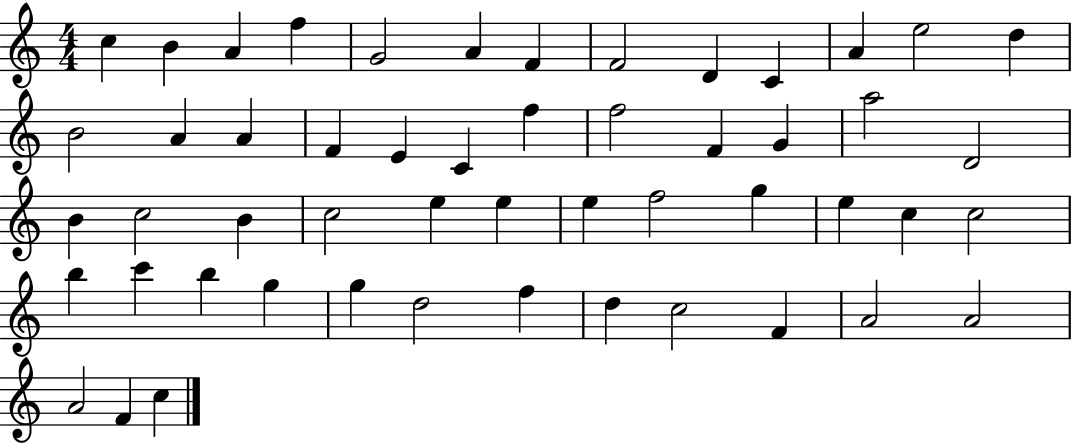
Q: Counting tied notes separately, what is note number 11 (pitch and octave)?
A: A4